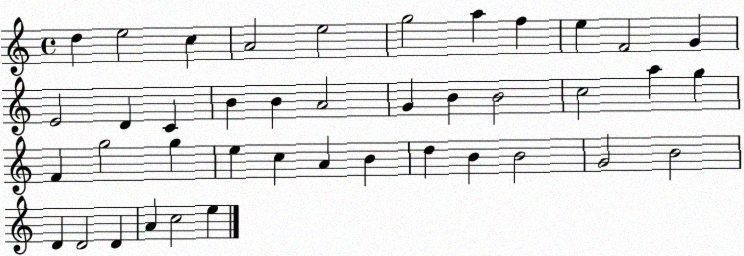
X:1
T:
M:C
L:1/8
K:C
d2 e4 c2 | A4 e4 | g4 a2 f2 | e2 F4 G2 |
E4 D2 C2 | B2 B2 A4 | G2 B2 B4 | c4 a2 g2 |
F2 g4 g2 | e2 c2 A2 B2 | d2 B2 B4 | G4 B4 |
D2 D4 D2 | A2 c4 e2 |]